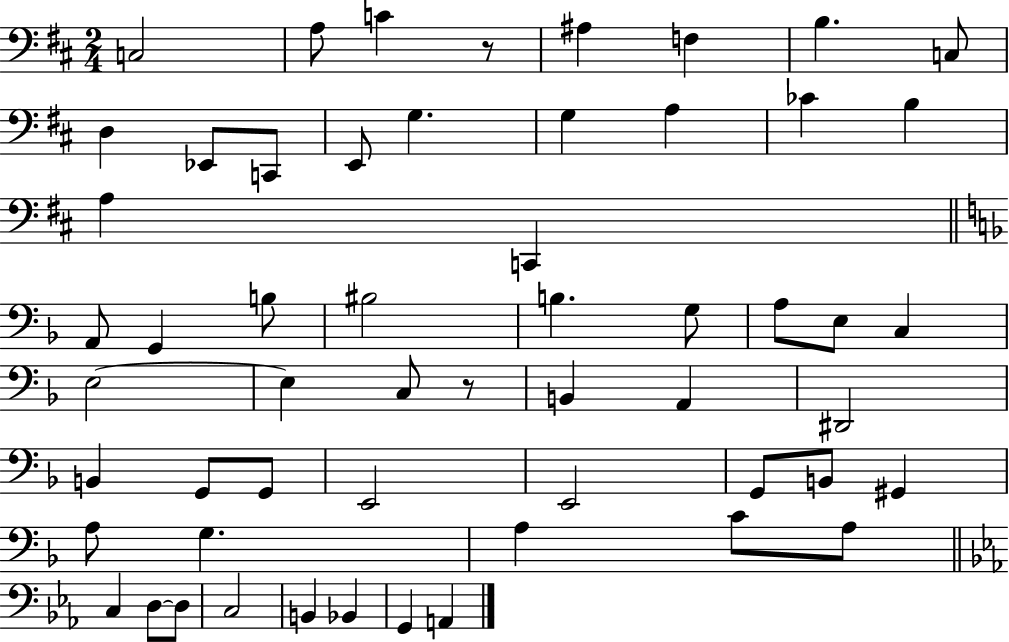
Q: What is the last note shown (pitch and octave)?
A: A2